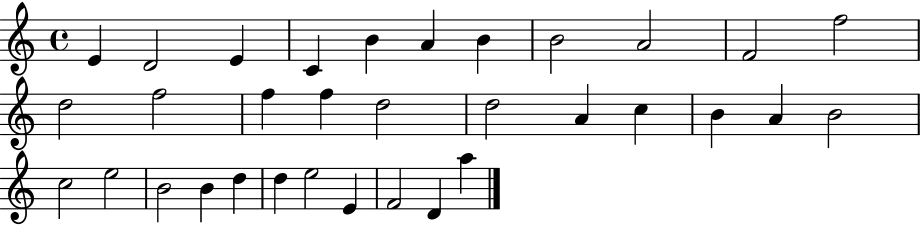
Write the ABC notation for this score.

X:1
T:
M:C
L:1/8
K:C
E2 D4 E2 | C2 B2 A2 B2 | B4 A4 | F4 f4 |
d4 f4 | f2 f2 d4 | d4 A2 c2 | B2 A2 B4 |
c4 e4 | B4 B2 d2 | d2 e4 E2 | F4 D2 a2 |]